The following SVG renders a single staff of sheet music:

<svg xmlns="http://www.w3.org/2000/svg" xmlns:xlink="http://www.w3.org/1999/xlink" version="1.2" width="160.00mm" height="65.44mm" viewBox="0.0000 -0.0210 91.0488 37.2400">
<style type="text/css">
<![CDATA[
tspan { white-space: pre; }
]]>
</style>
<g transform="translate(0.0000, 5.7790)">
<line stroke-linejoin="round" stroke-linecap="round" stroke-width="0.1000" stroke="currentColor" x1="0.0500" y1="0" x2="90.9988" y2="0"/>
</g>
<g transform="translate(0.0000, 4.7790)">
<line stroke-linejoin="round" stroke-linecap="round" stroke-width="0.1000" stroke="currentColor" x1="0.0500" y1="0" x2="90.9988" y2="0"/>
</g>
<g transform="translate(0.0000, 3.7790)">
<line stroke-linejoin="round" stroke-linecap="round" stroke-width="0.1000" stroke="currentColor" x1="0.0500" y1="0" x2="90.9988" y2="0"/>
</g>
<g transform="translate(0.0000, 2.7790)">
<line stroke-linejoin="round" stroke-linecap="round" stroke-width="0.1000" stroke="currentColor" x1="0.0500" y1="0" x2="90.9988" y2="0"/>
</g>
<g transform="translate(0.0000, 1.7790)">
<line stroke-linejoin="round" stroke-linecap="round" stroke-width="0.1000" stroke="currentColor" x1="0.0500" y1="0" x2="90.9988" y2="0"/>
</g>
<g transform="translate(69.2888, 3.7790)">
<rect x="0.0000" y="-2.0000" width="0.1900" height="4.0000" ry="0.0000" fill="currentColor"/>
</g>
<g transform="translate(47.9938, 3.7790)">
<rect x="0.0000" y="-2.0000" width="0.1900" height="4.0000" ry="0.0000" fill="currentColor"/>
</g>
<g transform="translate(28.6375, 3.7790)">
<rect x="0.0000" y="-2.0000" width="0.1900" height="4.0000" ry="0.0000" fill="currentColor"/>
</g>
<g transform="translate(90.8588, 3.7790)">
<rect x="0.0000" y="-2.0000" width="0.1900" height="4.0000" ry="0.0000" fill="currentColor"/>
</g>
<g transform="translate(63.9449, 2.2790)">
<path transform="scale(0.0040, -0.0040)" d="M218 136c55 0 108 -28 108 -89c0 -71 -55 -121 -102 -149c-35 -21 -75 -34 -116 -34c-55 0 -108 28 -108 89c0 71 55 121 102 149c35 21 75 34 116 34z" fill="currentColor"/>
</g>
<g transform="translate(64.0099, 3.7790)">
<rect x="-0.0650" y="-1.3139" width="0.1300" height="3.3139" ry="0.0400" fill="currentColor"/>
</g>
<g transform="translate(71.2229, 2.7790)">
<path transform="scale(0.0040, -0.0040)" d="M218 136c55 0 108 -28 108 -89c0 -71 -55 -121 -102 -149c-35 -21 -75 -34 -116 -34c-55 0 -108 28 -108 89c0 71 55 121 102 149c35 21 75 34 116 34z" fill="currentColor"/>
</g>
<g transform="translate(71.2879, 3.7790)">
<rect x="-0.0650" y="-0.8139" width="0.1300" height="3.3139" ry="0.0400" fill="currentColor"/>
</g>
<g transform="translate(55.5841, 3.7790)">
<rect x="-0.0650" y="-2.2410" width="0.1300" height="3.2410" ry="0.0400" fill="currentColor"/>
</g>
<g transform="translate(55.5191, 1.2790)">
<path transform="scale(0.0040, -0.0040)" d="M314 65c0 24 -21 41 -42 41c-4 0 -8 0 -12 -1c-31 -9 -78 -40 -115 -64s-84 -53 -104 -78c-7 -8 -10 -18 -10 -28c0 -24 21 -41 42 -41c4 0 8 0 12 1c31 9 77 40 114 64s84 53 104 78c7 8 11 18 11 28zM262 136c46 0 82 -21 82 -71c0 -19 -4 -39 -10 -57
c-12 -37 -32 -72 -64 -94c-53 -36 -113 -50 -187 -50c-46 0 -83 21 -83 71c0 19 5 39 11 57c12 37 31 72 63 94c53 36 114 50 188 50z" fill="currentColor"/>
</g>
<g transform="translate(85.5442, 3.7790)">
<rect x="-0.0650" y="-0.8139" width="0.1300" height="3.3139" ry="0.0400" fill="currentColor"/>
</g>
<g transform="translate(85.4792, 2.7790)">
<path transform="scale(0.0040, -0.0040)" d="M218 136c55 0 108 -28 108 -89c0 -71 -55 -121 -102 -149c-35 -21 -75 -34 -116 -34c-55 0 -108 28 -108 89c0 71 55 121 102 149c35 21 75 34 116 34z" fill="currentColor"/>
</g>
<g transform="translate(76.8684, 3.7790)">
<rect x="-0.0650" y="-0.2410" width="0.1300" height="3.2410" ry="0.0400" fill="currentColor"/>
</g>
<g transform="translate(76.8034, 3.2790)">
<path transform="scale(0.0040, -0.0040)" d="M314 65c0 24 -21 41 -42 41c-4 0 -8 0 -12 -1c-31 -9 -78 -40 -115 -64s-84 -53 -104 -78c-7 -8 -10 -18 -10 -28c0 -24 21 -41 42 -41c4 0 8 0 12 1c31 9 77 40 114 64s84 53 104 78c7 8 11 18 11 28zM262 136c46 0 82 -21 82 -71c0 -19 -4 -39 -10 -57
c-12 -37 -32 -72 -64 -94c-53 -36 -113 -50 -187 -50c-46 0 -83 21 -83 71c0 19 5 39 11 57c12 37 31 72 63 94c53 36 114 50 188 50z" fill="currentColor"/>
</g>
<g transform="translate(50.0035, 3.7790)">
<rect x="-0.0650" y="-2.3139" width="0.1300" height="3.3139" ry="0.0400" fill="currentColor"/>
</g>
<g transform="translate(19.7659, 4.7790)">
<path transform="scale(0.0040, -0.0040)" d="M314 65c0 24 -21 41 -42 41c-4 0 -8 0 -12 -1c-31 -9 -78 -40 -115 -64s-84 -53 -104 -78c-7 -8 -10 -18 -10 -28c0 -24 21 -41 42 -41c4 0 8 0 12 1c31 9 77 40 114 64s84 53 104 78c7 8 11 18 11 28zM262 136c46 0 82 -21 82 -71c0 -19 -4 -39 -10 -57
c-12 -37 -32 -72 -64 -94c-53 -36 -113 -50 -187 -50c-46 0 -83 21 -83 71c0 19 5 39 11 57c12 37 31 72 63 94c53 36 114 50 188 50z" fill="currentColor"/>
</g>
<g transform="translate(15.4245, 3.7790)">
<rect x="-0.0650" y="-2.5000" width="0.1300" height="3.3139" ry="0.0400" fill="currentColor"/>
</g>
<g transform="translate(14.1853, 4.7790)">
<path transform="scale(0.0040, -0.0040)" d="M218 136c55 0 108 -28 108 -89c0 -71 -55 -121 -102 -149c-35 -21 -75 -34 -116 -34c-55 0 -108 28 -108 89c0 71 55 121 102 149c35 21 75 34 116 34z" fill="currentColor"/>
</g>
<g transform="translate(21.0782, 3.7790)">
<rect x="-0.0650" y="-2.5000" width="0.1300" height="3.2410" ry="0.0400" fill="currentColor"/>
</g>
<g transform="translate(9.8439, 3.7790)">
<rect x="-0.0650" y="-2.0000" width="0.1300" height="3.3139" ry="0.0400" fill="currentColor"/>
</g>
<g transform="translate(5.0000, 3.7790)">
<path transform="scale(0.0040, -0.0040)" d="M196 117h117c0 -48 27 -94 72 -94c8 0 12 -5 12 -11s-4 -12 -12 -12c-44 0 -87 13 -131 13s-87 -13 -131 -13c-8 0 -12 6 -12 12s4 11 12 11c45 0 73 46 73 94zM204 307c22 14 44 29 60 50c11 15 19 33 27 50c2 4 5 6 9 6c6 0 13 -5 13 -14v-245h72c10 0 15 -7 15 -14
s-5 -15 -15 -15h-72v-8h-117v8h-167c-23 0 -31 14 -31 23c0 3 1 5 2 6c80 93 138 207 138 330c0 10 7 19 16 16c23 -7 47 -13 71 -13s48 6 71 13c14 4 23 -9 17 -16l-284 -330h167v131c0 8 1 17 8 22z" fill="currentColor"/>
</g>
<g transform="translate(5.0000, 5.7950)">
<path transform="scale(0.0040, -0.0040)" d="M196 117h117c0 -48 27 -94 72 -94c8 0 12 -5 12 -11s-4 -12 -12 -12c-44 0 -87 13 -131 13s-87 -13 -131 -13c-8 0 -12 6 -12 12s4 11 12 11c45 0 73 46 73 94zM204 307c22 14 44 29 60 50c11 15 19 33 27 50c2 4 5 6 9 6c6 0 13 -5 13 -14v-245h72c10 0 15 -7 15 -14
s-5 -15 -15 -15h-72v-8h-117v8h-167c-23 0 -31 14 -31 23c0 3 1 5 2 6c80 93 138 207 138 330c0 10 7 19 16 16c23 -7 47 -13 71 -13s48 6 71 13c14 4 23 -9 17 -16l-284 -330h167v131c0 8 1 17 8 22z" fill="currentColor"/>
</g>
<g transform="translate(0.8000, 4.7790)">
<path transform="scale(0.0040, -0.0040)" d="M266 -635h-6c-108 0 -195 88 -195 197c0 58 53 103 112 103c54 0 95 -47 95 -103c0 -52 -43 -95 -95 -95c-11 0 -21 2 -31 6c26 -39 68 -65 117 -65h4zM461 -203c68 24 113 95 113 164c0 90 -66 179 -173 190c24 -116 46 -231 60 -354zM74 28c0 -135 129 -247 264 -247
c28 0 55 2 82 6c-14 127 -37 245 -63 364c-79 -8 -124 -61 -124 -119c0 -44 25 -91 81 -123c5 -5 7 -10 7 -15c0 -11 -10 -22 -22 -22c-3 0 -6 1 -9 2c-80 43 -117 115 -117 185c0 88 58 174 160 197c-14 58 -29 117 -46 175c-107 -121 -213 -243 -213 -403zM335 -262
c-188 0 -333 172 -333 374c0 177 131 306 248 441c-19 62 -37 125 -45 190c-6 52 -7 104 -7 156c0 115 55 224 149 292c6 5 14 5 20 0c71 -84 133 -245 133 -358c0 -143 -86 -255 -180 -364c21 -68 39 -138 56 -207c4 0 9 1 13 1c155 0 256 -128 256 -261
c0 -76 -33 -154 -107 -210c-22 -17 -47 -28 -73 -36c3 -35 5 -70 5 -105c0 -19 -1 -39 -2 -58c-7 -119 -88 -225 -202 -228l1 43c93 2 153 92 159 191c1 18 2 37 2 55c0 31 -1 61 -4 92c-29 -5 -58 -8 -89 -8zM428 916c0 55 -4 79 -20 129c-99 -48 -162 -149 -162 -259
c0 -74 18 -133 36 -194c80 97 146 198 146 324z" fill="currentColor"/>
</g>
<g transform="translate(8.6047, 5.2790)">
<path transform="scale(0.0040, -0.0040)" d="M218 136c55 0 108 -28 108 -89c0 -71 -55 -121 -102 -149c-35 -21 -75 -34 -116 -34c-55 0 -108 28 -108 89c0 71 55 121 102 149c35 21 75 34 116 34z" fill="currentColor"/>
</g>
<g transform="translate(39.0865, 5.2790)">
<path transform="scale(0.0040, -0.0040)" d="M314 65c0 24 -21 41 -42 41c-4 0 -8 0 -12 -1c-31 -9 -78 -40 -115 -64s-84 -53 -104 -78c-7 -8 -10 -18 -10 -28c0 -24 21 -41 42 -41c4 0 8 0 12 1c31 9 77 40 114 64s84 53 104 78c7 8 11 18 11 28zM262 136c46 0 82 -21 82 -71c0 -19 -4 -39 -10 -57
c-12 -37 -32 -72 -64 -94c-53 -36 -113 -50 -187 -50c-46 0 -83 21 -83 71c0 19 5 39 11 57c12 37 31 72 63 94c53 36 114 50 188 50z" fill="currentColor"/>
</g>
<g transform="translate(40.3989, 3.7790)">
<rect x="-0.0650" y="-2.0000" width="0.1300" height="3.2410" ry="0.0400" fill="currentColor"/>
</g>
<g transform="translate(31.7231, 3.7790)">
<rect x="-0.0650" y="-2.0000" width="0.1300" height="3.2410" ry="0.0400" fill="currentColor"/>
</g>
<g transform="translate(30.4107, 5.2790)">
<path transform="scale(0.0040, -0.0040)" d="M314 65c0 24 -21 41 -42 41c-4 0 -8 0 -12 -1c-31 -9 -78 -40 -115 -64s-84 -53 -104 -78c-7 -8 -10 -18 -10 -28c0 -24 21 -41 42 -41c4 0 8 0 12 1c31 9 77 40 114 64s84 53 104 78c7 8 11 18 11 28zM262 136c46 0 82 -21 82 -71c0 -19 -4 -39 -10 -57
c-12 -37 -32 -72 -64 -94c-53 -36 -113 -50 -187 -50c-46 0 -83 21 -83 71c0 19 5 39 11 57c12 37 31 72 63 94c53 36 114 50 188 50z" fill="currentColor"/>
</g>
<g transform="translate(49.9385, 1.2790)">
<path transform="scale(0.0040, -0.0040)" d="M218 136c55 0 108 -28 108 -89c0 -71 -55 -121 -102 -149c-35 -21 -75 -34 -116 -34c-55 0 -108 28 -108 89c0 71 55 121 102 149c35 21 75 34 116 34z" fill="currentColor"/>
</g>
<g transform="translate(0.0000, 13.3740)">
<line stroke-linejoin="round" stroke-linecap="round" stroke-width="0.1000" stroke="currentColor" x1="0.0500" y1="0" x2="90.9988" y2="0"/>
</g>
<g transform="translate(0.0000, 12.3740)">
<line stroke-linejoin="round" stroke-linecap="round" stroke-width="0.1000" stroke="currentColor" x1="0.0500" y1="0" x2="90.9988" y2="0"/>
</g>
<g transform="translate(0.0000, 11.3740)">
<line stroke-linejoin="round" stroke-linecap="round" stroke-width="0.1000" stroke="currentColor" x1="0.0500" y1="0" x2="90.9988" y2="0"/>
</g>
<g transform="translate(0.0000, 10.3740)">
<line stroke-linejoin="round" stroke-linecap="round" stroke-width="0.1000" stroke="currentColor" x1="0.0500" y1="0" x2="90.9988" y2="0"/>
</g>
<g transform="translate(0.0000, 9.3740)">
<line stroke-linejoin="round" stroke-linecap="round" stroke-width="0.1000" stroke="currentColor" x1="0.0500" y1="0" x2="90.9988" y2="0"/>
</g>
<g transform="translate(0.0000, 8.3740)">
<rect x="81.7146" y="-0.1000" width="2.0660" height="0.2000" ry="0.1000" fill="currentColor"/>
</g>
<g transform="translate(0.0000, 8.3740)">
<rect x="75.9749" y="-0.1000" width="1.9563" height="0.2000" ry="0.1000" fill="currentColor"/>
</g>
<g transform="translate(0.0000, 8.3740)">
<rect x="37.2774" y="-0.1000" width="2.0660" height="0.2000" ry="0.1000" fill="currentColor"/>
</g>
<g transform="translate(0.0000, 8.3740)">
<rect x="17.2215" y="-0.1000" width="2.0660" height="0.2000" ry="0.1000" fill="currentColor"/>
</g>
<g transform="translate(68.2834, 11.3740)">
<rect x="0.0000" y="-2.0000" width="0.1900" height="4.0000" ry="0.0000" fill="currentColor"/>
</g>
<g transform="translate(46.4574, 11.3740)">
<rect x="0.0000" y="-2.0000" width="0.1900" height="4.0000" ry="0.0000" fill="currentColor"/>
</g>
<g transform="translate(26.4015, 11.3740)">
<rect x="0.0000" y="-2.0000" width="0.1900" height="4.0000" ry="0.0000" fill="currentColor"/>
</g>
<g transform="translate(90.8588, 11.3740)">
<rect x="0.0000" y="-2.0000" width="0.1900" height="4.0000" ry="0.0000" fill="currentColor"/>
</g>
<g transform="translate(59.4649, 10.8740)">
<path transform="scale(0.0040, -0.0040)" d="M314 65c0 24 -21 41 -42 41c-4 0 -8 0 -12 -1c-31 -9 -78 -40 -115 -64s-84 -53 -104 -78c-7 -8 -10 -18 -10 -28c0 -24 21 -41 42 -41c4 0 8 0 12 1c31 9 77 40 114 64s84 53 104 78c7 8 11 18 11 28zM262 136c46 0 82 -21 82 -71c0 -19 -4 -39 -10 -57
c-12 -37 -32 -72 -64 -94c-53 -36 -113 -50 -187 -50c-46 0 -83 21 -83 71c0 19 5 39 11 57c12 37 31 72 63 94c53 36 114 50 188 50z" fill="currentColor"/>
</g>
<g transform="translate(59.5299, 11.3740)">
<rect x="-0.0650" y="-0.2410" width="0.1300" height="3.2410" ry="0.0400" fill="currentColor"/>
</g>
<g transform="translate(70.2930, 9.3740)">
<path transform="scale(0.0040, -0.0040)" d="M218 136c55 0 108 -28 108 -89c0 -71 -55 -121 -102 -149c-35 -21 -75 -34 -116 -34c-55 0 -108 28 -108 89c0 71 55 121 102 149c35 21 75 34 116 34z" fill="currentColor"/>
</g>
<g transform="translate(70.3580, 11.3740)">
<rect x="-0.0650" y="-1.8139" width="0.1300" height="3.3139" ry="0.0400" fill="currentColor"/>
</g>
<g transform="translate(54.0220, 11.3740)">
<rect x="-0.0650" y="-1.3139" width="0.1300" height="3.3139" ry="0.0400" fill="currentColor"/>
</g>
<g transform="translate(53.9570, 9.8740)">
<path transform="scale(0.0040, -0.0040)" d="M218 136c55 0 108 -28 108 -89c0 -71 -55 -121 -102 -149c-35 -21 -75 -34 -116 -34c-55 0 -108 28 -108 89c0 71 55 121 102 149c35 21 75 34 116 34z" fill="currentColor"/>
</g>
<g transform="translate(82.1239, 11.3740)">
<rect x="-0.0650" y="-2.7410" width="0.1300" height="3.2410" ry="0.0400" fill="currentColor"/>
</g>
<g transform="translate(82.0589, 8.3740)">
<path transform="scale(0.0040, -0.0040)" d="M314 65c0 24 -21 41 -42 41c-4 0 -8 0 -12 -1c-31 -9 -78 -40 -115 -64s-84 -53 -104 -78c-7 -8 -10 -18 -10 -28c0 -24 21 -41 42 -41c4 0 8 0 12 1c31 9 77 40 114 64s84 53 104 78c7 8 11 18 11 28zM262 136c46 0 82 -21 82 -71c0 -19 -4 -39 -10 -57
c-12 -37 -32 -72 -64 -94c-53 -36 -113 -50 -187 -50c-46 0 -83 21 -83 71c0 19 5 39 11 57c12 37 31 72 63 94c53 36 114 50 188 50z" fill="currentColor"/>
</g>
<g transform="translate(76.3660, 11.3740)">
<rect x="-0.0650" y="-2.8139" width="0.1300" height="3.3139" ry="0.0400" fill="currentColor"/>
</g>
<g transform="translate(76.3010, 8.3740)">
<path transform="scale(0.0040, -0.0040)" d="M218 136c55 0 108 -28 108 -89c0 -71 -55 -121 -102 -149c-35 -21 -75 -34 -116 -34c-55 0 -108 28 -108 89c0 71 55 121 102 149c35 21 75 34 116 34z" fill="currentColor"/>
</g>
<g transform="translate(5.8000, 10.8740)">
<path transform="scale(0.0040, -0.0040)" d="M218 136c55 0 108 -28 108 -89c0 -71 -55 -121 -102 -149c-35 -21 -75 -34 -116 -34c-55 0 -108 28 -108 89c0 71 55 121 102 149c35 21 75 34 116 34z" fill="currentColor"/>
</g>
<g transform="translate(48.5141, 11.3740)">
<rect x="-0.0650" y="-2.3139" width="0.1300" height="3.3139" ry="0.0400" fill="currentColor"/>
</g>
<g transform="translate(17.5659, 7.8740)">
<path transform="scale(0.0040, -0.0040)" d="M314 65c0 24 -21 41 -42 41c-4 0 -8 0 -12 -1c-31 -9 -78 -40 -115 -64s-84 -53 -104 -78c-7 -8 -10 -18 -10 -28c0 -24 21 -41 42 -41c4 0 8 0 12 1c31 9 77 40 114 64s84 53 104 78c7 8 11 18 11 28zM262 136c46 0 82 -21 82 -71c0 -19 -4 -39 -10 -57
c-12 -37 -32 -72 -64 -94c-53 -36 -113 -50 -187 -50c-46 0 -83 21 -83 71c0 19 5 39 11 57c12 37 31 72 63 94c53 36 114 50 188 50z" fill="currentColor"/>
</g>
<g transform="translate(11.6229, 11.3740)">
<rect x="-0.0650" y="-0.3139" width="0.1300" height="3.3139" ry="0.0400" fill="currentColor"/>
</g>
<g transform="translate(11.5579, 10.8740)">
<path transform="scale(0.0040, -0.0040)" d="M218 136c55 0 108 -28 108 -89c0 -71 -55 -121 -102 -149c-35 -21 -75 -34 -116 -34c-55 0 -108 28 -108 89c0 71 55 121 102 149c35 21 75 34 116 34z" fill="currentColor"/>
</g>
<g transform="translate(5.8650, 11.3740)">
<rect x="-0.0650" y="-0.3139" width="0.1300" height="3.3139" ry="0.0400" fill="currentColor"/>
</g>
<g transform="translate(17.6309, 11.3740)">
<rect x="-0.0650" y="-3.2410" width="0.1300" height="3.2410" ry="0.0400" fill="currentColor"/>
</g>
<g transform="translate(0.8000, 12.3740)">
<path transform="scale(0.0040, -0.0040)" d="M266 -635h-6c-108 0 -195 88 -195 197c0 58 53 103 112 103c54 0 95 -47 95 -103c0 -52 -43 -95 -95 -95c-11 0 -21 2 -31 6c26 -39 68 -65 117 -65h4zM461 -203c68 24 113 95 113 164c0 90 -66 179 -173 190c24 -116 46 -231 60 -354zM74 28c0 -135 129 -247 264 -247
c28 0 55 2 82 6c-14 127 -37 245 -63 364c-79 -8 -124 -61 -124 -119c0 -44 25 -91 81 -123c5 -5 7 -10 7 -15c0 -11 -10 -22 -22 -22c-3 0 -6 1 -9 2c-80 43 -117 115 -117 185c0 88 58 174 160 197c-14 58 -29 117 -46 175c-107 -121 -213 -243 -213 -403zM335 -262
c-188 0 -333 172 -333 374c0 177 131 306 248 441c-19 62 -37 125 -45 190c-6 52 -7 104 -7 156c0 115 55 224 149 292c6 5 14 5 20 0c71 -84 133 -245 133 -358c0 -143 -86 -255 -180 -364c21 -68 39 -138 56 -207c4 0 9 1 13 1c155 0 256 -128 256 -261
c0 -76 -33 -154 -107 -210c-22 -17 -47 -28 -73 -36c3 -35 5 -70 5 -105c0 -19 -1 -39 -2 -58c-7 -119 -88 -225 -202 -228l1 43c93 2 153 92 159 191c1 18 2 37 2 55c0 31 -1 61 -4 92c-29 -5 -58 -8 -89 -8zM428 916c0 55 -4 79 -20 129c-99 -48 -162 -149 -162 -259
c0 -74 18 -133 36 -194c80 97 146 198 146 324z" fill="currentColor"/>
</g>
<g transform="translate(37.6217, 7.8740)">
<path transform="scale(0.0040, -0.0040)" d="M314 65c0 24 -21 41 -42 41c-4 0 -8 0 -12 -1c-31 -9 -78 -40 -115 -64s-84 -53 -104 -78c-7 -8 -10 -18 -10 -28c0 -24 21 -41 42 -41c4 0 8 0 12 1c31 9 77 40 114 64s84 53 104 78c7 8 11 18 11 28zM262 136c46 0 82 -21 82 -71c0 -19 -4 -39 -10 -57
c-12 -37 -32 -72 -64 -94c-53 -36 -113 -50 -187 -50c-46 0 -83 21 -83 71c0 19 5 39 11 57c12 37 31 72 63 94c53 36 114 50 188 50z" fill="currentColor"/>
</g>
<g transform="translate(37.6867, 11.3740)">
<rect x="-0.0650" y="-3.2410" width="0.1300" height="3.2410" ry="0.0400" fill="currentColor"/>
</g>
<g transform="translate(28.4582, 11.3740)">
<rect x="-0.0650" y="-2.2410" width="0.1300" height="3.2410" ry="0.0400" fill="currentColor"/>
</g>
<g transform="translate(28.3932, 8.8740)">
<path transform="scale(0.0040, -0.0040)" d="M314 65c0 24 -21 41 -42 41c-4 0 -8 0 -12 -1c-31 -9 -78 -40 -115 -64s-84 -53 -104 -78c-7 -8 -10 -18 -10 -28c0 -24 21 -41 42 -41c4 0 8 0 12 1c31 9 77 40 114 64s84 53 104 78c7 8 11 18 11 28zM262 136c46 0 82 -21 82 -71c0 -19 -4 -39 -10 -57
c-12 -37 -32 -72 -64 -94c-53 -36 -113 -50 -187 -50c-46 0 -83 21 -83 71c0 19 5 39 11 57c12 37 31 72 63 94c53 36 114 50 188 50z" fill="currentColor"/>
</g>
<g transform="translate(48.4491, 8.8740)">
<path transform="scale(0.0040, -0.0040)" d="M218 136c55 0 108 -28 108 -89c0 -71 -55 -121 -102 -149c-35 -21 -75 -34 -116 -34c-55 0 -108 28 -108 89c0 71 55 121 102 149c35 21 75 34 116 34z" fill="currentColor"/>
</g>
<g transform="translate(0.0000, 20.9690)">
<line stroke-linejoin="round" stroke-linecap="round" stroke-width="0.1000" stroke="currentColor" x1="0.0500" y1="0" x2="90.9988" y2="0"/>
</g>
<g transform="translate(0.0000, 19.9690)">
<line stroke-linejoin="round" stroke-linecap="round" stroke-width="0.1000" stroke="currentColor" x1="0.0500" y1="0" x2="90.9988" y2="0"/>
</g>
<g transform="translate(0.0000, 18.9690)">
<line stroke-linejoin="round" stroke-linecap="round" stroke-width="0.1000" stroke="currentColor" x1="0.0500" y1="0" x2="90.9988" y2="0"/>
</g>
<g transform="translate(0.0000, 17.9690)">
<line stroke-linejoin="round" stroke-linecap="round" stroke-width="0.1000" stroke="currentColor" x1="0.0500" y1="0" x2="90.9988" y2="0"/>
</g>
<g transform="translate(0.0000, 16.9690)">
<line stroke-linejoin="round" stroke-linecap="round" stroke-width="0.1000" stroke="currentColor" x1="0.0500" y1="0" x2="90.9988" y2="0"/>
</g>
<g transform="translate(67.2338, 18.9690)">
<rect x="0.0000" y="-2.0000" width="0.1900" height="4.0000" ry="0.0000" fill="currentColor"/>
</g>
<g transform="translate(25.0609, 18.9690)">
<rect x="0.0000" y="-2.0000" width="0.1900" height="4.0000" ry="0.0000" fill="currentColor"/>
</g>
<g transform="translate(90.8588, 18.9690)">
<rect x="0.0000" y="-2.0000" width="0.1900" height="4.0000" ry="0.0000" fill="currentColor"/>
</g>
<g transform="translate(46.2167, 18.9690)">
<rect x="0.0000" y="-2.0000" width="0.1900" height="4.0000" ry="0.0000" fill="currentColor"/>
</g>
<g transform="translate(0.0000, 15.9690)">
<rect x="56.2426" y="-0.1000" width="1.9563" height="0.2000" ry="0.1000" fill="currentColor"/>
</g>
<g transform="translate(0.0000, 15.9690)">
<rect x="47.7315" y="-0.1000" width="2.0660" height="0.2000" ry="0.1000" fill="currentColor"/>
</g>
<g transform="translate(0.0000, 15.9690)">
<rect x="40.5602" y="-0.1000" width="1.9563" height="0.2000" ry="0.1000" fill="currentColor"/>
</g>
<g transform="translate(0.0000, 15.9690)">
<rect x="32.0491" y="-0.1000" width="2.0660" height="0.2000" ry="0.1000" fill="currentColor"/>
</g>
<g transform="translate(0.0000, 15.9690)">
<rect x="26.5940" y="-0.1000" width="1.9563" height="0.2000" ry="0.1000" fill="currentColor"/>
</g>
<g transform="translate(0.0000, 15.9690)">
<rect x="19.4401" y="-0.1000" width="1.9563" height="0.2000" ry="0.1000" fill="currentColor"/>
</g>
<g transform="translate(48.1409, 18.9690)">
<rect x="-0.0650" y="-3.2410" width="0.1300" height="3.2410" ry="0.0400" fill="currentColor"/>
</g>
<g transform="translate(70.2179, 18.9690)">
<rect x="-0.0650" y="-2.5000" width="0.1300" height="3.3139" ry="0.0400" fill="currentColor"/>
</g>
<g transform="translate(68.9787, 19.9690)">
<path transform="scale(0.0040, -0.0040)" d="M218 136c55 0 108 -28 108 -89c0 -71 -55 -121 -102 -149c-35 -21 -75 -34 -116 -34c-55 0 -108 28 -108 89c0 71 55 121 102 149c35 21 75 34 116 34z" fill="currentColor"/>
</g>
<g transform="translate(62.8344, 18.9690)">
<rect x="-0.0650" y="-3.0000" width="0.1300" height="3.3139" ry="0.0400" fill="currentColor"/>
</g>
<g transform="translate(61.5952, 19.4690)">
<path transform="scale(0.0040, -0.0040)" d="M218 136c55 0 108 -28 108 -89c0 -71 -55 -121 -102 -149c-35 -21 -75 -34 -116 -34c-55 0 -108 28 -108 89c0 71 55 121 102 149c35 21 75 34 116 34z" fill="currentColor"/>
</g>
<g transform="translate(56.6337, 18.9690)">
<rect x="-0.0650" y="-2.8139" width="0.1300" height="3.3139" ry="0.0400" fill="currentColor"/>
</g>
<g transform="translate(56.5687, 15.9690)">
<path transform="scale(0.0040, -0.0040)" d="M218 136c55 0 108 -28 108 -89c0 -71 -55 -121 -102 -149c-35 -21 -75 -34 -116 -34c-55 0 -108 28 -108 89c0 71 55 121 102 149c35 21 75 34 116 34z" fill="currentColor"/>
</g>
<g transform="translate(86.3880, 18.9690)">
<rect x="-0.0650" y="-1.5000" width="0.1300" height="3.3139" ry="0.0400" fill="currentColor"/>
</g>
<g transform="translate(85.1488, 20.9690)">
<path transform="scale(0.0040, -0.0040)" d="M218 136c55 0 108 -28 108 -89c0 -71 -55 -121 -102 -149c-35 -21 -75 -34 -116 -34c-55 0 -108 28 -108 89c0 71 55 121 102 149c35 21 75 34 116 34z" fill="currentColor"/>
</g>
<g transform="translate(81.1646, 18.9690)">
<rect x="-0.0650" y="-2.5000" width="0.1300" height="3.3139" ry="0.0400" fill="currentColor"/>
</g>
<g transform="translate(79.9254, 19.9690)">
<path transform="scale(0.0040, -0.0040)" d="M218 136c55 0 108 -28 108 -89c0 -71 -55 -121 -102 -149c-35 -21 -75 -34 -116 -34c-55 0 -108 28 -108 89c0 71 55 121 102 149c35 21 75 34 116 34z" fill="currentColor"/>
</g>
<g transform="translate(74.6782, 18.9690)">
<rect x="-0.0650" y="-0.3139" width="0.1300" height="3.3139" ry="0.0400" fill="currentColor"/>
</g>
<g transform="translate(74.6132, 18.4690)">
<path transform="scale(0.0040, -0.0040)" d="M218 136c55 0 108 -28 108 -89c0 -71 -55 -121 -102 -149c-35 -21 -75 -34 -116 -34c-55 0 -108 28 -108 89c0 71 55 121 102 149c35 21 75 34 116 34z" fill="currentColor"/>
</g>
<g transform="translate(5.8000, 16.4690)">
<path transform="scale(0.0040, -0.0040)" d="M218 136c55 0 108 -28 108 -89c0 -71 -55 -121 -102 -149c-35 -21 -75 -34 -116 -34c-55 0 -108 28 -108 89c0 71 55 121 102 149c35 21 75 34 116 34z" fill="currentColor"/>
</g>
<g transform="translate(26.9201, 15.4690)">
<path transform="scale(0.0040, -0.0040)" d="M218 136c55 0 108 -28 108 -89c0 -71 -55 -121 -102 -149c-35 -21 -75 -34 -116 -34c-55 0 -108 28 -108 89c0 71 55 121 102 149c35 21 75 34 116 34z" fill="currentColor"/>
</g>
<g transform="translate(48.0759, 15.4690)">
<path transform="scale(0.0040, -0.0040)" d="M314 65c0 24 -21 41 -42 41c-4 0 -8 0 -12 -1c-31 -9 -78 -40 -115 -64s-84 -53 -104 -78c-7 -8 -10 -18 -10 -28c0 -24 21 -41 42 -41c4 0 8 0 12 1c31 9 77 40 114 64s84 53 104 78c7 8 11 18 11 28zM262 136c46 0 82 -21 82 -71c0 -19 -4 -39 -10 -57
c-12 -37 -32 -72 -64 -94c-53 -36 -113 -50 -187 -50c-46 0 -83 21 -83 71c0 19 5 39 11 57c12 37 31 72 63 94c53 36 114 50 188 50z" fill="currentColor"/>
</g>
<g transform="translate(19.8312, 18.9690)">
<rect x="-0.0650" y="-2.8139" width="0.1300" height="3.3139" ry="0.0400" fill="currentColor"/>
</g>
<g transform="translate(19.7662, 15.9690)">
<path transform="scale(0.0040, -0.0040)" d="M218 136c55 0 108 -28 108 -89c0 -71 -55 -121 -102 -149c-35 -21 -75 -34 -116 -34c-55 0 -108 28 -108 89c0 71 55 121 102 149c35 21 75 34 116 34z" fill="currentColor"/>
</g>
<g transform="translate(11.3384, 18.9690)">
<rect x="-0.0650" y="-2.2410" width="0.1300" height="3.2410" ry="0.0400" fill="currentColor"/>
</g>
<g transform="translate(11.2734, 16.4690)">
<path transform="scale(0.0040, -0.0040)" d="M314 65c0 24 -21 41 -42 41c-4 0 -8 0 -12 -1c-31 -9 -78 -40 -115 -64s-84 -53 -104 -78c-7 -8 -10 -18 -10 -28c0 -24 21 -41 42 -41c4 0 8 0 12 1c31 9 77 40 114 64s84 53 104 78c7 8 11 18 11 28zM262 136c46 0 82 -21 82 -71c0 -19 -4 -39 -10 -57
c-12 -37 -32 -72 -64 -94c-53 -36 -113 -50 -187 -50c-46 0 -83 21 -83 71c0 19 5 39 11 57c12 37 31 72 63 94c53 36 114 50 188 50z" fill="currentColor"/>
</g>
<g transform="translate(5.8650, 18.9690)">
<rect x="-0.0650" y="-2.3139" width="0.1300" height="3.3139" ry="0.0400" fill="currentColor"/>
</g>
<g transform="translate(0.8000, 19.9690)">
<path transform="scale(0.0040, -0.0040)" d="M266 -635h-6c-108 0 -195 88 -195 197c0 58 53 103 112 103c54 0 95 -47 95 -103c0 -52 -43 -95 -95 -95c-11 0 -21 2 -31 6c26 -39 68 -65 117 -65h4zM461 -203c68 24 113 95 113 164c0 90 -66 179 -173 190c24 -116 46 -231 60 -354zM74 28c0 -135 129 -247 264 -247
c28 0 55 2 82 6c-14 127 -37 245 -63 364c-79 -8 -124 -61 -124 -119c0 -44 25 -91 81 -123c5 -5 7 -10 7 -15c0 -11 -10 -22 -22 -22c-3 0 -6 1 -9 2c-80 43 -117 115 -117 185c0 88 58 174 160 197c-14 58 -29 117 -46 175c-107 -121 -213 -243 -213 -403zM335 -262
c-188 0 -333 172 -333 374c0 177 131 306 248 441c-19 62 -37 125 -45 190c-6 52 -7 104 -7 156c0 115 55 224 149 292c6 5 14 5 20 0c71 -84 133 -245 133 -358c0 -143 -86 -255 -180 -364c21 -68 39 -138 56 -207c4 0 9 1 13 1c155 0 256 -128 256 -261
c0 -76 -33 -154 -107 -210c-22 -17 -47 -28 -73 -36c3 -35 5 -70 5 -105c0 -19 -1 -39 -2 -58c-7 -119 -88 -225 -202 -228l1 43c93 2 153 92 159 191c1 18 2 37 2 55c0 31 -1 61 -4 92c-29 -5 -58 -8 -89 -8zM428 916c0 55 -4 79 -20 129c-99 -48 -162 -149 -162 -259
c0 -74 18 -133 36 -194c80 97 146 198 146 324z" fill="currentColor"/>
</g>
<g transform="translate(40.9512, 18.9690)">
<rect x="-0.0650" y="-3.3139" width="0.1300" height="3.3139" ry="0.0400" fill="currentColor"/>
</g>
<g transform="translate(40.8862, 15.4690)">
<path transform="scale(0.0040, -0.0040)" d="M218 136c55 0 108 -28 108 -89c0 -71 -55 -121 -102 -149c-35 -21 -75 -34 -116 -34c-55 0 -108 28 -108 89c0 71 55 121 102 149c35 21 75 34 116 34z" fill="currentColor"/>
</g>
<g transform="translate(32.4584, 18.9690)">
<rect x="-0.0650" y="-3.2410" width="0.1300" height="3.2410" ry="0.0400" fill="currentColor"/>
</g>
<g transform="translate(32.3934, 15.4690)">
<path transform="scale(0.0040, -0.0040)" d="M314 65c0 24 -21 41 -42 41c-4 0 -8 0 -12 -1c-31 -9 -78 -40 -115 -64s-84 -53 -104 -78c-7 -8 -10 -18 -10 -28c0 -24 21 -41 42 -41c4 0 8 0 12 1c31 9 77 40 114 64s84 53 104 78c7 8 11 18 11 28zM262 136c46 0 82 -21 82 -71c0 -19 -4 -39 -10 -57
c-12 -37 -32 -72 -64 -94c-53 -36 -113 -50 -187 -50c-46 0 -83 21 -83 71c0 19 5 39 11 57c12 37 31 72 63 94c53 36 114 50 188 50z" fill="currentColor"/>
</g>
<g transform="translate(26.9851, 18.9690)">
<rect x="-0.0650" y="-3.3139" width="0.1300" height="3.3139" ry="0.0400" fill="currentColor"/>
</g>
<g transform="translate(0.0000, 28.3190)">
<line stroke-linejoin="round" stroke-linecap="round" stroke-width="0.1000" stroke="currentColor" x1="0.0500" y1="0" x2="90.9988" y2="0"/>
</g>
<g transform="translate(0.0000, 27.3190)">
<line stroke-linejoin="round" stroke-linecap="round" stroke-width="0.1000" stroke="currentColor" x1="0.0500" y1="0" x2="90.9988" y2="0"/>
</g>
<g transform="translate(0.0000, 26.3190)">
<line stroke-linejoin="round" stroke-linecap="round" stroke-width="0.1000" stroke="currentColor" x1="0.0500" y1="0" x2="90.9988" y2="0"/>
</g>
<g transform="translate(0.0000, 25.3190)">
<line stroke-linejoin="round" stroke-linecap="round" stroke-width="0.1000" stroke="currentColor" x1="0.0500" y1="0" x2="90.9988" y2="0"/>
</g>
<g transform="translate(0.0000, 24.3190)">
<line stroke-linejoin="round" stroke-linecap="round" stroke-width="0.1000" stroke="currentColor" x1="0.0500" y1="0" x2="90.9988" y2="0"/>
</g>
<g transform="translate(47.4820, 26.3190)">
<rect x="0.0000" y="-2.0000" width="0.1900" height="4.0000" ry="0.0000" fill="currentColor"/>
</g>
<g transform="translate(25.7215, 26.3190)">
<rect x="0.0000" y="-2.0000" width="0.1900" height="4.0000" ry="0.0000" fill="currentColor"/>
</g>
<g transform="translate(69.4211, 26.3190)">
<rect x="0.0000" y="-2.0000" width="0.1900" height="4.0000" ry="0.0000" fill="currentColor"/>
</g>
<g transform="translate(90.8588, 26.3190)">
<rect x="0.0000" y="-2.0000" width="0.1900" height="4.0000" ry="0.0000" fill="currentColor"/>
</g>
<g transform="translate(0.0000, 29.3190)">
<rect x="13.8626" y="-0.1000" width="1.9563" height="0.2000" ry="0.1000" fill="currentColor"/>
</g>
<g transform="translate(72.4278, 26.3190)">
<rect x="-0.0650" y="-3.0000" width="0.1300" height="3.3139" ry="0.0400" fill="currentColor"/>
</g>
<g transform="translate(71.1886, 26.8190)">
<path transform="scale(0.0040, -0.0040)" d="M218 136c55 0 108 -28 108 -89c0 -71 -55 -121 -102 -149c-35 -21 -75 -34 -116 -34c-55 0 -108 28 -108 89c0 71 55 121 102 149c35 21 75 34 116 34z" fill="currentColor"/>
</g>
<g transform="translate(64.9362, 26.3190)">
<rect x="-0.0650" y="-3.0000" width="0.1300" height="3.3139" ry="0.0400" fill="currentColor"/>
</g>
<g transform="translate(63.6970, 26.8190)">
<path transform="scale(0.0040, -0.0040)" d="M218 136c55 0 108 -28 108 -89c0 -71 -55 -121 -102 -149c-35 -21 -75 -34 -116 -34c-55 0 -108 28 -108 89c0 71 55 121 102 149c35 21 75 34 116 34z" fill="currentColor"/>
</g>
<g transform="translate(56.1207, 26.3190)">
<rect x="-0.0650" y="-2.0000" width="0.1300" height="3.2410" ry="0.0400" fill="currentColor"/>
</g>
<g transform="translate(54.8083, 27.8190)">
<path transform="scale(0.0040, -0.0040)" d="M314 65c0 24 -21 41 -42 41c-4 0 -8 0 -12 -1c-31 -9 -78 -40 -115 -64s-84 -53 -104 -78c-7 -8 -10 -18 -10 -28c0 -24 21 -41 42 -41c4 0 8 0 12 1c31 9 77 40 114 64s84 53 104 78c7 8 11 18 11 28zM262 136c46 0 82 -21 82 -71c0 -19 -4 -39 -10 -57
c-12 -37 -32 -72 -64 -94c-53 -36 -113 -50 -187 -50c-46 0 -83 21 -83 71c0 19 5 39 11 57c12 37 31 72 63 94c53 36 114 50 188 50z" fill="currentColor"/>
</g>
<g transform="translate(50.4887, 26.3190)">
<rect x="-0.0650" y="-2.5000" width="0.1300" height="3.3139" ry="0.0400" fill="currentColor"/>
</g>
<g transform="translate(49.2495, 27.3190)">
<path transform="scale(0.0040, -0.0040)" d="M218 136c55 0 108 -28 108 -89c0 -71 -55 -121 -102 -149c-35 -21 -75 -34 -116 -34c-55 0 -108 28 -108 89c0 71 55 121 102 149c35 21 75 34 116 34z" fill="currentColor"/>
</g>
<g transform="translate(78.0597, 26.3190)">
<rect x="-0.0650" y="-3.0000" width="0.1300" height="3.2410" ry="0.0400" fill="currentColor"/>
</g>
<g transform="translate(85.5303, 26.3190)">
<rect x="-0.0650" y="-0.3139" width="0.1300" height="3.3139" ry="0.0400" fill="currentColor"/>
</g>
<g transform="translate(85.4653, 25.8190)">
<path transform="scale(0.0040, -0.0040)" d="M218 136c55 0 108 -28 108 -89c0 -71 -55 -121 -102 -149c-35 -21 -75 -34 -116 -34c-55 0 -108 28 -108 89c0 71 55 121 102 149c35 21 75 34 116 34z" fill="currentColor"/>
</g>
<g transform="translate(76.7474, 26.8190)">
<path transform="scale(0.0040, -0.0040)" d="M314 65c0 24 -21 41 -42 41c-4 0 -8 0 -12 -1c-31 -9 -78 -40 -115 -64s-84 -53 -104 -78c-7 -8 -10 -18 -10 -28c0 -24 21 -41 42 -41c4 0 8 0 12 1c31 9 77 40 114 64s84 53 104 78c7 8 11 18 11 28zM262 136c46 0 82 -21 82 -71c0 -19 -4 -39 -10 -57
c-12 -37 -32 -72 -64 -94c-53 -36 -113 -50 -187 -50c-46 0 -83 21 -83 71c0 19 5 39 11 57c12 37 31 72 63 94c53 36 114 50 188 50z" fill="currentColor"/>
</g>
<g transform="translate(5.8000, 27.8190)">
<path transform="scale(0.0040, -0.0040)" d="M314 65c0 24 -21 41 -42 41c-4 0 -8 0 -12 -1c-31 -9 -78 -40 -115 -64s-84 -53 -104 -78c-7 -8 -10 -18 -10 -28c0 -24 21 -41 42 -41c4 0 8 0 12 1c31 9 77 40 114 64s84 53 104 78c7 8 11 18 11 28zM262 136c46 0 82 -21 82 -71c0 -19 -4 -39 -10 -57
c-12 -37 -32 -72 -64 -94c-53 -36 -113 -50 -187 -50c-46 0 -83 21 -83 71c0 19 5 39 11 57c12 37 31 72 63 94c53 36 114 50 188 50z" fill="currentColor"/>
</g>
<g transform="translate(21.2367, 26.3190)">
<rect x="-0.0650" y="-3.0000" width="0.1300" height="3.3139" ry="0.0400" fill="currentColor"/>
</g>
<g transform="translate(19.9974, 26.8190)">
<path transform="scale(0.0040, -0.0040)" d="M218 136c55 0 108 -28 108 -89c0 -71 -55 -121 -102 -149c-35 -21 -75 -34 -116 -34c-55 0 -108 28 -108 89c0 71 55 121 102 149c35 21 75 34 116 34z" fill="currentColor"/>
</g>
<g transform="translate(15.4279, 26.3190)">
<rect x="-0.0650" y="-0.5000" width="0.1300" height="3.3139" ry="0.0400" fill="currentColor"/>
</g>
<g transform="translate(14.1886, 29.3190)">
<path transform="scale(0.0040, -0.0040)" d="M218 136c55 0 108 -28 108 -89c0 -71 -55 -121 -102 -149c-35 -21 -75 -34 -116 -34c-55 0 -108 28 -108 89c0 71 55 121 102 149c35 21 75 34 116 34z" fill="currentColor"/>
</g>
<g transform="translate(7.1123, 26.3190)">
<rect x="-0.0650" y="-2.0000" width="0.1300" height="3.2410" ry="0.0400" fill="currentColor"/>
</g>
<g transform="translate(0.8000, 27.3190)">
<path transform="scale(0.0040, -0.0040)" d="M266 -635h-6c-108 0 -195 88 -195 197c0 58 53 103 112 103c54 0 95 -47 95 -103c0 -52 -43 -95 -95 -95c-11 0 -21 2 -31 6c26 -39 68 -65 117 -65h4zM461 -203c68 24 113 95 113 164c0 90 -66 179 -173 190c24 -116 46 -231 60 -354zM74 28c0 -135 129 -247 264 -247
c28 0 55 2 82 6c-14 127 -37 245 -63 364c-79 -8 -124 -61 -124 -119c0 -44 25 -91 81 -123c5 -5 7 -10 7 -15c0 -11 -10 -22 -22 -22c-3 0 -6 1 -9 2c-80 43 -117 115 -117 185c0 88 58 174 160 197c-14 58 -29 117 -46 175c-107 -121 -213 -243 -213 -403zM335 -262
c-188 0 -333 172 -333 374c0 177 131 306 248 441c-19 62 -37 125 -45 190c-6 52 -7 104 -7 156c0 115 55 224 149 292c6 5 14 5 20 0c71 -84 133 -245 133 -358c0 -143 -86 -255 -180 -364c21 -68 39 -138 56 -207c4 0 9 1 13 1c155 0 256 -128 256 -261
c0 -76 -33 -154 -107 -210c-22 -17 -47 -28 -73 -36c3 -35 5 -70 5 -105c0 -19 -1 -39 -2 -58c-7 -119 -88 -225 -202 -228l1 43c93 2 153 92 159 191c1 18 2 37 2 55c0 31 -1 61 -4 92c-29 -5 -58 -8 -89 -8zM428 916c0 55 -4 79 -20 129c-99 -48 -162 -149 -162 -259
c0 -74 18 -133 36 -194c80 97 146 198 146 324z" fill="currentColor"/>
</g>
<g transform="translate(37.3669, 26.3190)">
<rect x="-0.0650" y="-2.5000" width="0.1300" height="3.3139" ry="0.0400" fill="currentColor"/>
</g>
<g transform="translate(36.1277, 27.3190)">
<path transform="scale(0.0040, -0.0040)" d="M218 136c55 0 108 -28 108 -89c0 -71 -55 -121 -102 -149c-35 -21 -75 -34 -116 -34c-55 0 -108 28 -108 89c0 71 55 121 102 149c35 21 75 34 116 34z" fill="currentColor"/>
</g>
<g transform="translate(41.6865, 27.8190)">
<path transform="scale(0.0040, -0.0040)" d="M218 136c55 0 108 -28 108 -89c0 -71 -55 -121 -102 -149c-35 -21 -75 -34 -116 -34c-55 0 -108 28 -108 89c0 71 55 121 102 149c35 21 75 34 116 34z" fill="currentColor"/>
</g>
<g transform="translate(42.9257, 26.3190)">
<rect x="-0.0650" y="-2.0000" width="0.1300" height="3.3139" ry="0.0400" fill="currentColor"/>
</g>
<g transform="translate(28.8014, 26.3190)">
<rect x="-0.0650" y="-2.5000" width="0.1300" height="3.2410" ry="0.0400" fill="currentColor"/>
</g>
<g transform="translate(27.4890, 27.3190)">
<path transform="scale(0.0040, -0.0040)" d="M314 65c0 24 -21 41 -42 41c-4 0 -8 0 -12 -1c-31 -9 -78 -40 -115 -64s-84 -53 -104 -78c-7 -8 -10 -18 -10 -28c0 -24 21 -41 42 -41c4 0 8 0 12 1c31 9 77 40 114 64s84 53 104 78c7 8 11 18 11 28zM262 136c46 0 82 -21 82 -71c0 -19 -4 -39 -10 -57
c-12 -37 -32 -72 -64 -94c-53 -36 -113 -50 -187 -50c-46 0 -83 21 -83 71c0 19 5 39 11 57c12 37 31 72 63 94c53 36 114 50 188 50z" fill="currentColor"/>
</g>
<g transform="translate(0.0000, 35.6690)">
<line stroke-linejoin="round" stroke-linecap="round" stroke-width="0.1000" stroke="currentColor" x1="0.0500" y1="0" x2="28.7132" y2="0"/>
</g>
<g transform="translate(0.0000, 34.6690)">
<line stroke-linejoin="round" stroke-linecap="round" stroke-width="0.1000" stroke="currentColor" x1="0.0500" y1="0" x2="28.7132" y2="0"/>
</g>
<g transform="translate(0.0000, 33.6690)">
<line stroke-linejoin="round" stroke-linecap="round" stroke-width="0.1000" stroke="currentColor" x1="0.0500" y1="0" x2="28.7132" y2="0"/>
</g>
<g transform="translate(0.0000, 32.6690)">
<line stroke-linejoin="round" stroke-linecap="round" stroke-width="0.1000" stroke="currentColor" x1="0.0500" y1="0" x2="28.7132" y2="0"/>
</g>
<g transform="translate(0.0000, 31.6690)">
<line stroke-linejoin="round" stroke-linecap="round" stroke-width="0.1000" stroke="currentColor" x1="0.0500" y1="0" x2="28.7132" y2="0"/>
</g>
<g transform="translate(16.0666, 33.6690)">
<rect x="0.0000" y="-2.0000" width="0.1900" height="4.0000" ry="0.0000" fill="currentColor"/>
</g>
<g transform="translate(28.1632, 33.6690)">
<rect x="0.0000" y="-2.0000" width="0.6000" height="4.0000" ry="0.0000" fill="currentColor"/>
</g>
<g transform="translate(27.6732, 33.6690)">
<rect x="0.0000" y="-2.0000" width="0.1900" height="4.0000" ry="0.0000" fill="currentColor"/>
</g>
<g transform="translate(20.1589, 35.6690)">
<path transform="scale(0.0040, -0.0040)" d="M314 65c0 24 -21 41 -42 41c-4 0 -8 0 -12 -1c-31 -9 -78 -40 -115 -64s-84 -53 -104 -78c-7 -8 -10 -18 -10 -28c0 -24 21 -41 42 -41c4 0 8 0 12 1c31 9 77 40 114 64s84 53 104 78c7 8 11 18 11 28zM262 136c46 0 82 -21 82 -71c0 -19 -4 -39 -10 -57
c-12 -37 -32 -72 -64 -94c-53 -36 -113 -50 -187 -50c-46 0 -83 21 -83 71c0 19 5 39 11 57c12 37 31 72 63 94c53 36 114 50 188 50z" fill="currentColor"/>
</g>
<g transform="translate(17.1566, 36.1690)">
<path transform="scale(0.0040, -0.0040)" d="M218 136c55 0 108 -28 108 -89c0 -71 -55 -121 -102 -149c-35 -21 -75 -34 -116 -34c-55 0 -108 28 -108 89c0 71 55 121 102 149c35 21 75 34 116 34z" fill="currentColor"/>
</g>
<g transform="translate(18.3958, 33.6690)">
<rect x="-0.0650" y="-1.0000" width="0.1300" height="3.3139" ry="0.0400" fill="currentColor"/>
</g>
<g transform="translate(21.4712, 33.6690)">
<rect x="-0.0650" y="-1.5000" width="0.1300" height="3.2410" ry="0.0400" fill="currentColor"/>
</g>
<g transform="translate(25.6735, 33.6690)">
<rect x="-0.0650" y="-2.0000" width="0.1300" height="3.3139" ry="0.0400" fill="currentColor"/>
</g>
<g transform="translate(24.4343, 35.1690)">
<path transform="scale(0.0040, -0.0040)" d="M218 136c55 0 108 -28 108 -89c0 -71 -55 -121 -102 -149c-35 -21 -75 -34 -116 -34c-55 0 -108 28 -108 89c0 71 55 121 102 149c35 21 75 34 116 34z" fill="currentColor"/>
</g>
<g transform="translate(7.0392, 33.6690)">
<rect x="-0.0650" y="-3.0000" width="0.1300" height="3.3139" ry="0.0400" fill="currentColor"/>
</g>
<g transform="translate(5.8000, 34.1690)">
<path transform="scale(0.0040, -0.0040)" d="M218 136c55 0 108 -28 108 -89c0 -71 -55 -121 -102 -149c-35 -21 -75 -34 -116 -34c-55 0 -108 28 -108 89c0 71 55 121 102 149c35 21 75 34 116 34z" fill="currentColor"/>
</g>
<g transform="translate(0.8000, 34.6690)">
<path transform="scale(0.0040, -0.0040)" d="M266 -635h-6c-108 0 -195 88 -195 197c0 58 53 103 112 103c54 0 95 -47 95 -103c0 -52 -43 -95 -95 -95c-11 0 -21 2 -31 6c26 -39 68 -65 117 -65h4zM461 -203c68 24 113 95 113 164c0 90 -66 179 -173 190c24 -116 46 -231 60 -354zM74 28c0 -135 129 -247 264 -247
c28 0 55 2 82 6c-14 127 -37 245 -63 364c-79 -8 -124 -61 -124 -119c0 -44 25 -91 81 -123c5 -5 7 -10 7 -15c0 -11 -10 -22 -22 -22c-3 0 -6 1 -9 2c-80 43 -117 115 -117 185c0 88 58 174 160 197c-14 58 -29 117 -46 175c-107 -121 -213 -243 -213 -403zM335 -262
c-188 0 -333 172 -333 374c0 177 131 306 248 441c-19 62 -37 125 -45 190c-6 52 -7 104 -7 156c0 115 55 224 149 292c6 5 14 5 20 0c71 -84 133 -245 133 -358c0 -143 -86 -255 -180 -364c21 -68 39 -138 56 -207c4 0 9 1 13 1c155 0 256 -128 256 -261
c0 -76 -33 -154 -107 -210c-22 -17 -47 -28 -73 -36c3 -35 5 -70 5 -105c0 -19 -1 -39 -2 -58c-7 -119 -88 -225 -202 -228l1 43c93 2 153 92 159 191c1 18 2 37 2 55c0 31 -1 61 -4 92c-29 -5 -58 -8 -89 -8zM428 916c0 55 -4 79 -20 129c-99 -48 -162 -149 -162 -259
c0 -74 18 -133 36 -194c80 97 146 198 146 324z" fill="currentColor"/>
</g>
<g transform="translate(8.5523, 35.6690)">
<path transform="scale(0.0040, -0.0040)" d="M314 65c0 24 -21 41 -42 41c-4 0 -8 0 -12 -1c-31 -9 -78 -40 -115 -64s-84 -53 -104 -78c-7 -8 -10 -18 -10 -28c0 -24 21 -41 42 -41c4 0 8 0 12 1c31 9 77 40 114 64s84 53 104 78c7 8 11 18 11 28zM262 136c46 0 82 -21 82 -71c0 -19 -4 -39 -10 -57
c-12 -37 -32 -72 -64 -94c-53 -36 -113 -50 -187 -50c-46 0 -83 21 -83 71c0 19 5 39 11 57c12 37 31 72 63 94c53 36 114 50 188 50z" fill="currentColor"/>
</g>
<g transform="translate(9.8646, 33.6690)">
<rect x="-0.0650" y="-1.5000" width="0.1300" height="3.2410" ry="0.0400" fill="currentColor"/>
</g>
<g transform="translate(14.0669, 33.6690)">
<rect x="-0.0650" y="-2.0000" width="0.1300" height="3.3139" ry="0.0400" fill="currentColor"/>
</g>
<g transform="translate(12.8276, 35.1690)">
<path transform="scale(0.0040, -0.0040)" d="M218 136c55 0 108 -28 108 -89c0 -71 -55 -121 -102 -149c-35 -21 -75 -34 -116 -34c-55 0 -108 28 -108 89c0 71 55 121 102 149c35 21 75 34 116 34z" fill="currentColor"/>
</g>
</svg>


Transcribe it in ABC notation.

X:1
T:
M:4/4
L:1/8
K:C
F2 G2 G4 | F4 F4 | g2 g4 e2 | d2 c4 d2 |
c2 c2 b4 | g4 b4 | g2 e2 c4 | f2 a2 a4 |
g2 g4 a2 | b2 b4 b2 | b4 a2 A2 | G2 c2 G2 E2 |
F4 C2 A2 | G4 G2 F2 | G2 F4 A2 | A2 A4 c2 |
A2 E4 F2 | D2 E4 F2 |]